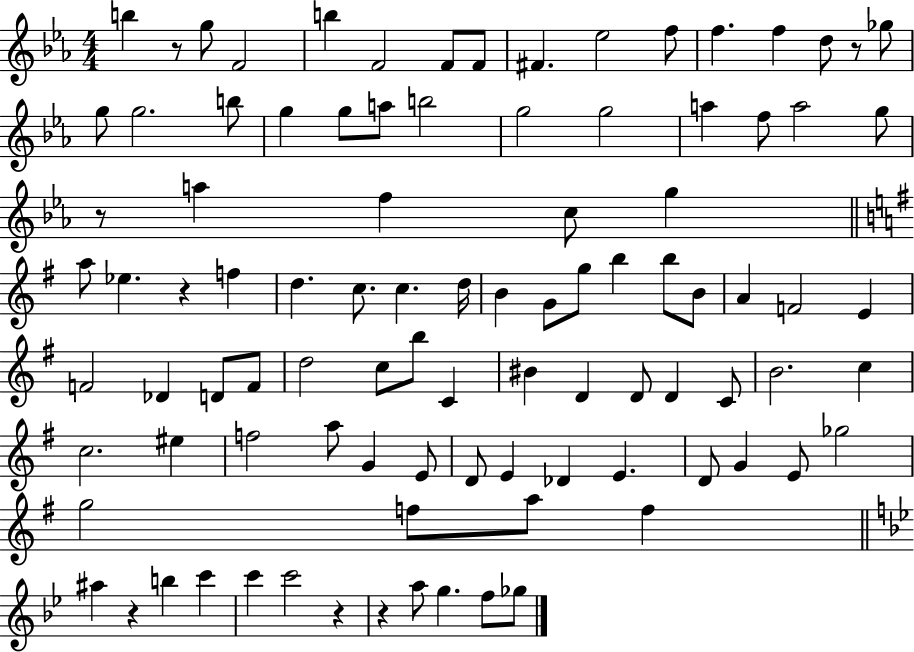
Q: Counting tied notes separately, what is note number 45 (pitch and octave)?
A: A4